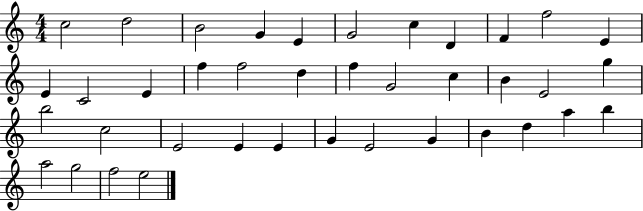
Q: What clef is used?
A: treble